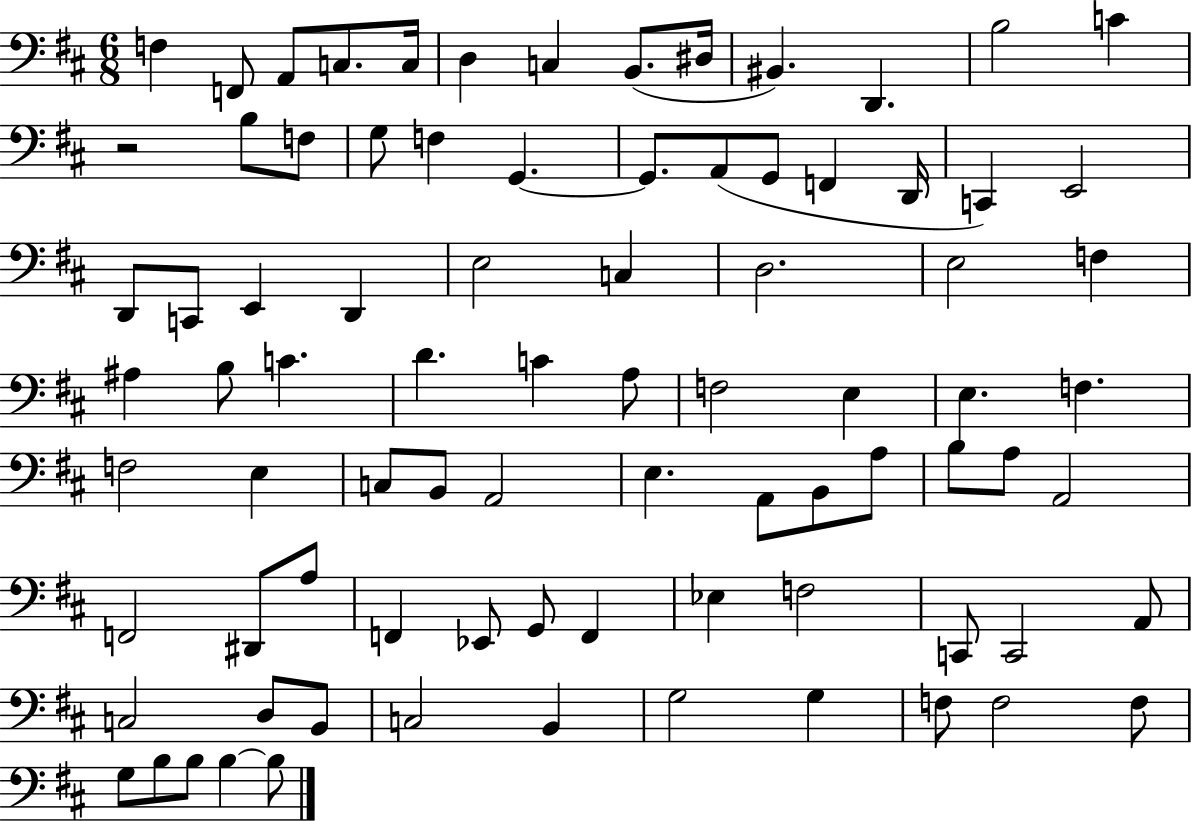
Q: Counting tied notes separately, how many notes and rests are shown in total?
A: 84